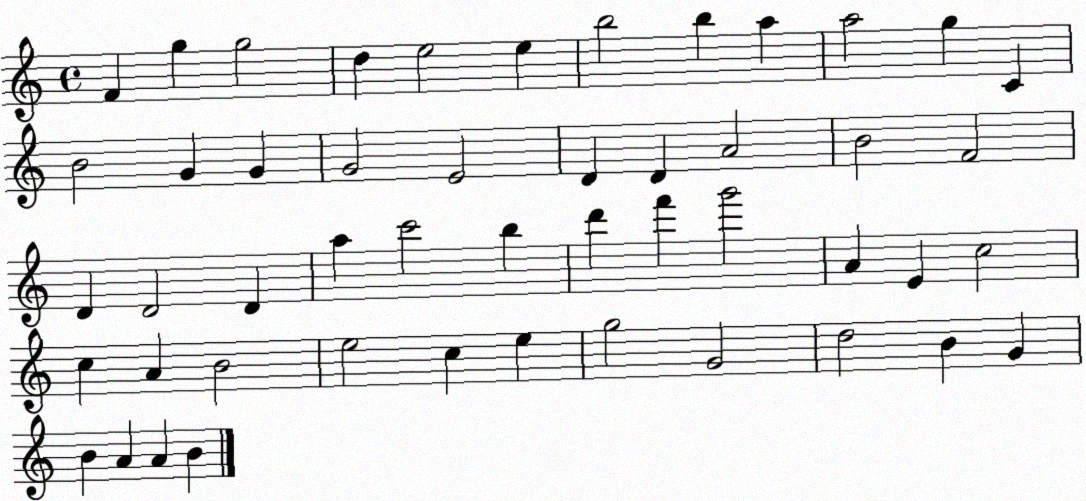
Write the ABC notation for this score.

X:1
T:
M:C
L:1/8
K:C
F2 g2 g4 | d2 e4 e2 | b4 b2 a2 | a4 g2 C2 |
B4 G2 G2 | G4 E4 | D2 D2 A4 | B4 F4 |
D2 D4 D2 | a2 c'4 b2 | d'2 f'2 g'4 | A2 E2 c4 |
c2 A2 B4 | e4 c2 e2 | g4 G4 | d4 B2 G2 |
B2 A2 A2 B2 |]